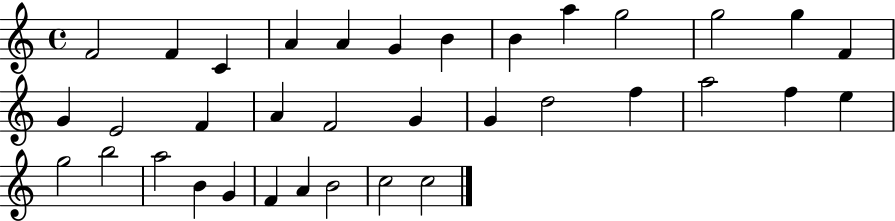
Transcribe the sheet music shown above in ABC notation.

X:1
T:
M:C
L:1/8
K:C
F4 F2 C2 | A2 A2 G2 B2 | B2 a2 g4 | g4 g2 F2 |
G2 E4 F2 | A2 F4 G2 | G2 d4 f2 | a4 f2 e2 |
g4 b4 | a4 B2 G2 | F2 A2 B4 | c4 c4 |]